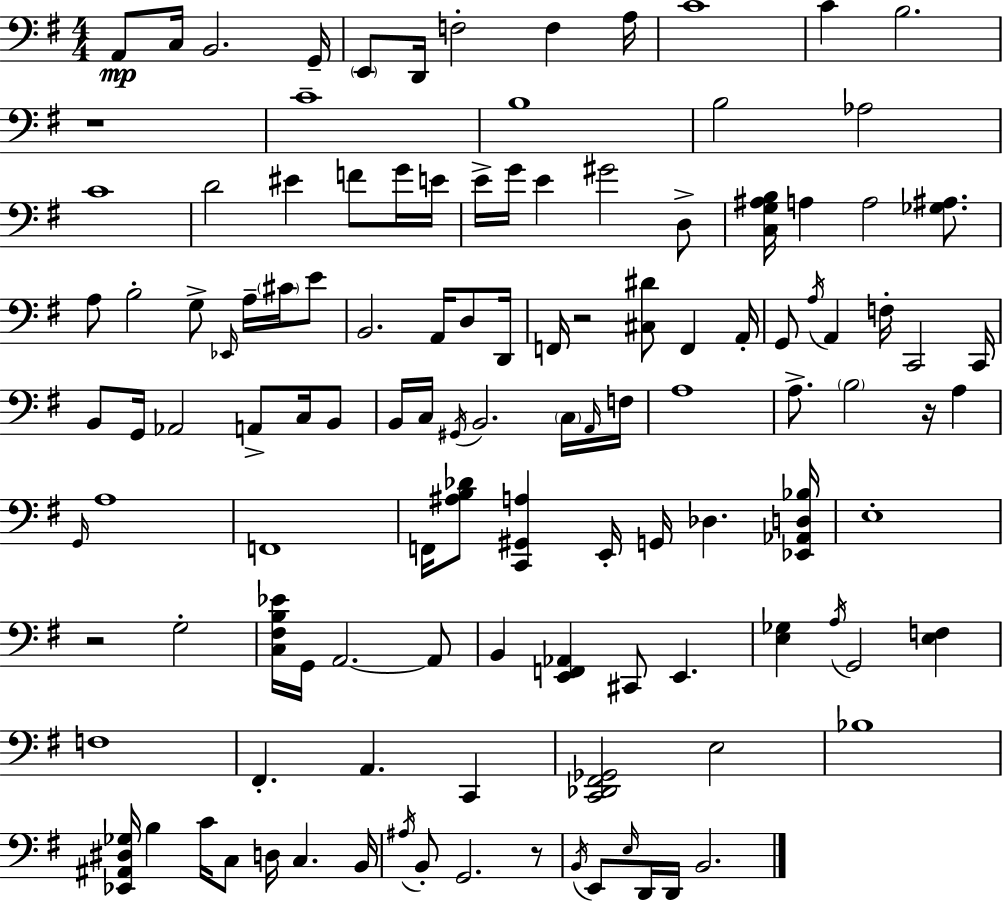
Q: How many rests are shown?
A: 5